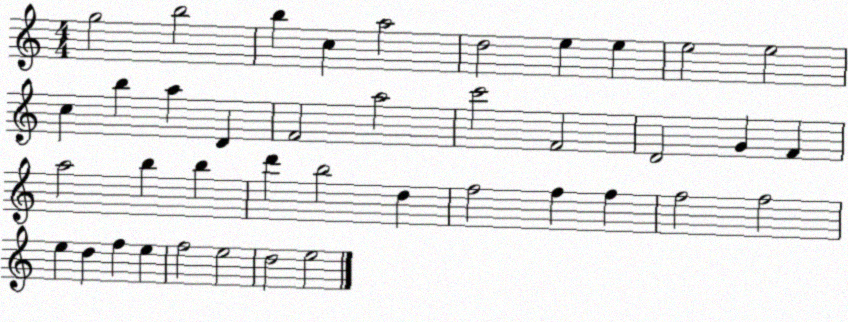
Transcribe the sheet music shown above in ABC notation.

X:1
T:
M:4/4
L:1/8
K:C
g4 b4 | b2 c2 a4 | d4 e2 e2 | e4 e4 |
c2 b2 a2 D2 | F4 a4 | c'4 F4 | D4 G2 F2 |
a4 b2 b2 | d'2 b4 d2 | f4 f2 f2 | f4 f4 |
e2 d2 f2 e2 | f4 e4 | d4 e4 |]